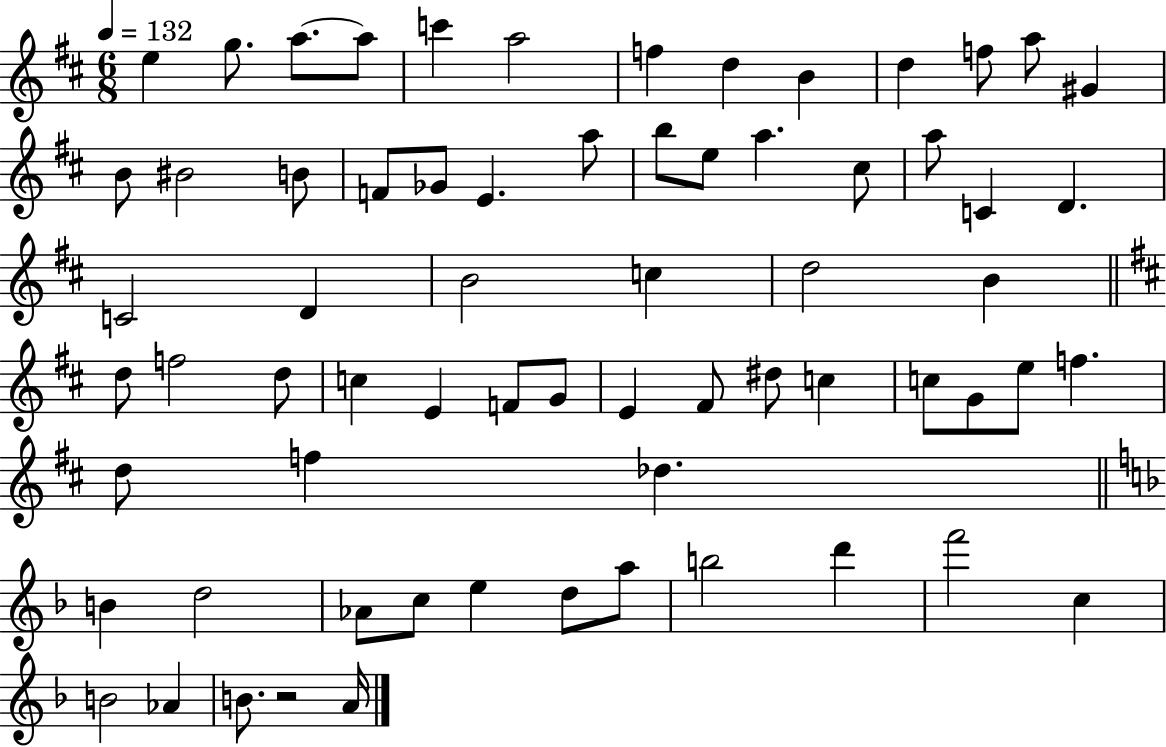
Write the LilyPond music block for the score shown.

{
  \clef treble
  \numericTimeSignature
  \time 6/8
  \key d \major
  \tempo 4 = 132
  e''4 g''8. a''8.~ a''8 | c'''4 a''2 | f''4 d''4 b'4 | d''4 f''8 a''8 gis'4 | \break b'8 bis'2 b'8 | f'8 ges'8 e'4. a''8 | b''8 e''8 a''4. cis''8 | a''8 c'4 d'4. | \break c'2 d'4 | b'2 c''4 | d''2 b'4 | \bar "||" \break \key b \minor d''8 f''2 d''8 | c''4 e'4 f'8 g'8 | e'4 fis'8 dis''8 c''4 | c''8 g'8 e''8 f''4. | \break d''8 f''4 des''4. | \bar "||" \break \key f \major b'4 d''2 | aes'8 c''8 e''4 d''8 a''8 | b''2 d'''4 | f'''2 c''4 | \break b'2 aes'4 | b'8. r2 a'16 | \bar "|."
}